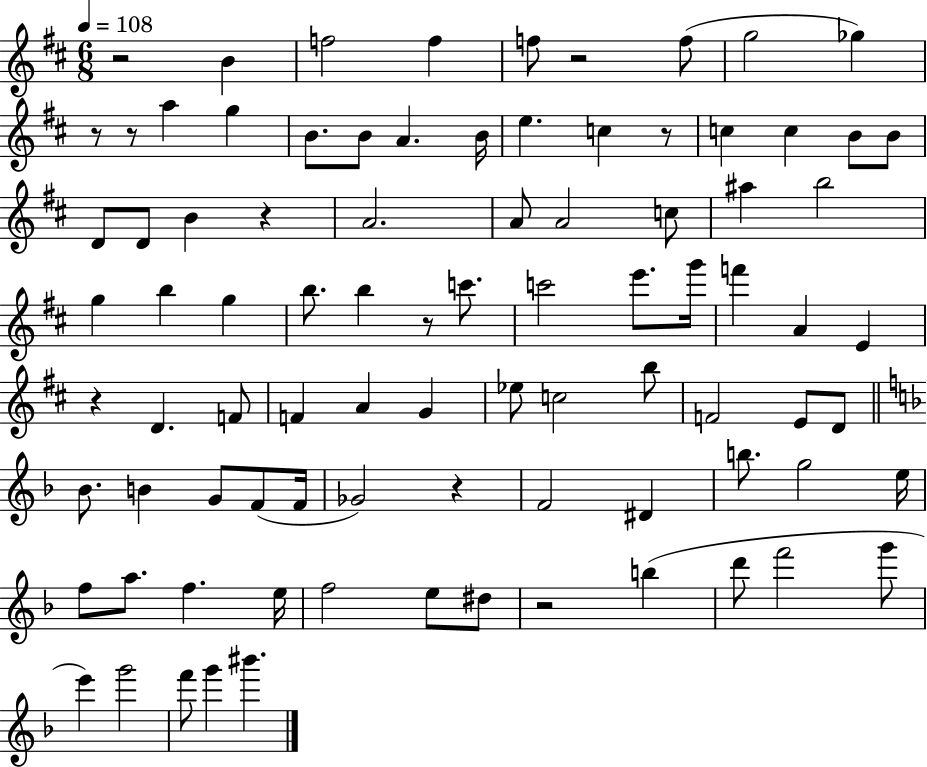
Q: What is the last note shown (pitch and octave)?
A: B#6